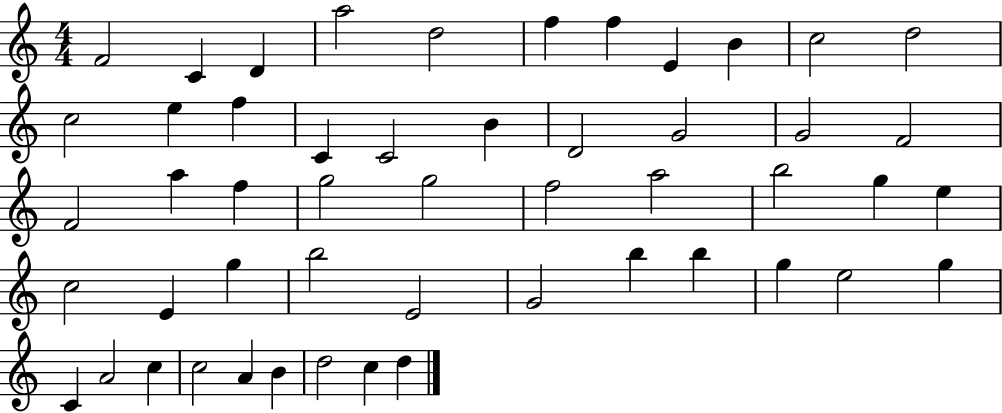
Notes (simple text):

F4/h C4/q D4/q A5/h D5/h F5/q F5/q E4/q B4/q C5/h D5/h C5/h E5/q F5/q C4/q C4/h B4/q D4/h G4/h G4/h F4/h F4/h A5/q F5/q G5/h G5/h F5/h A5/h B5/h G5/q E5/q C5/h E4/q G5/q B5/h E4/h G4/h B5/q B5/q G5/q E5/h G5/q C4/q A4/h C5/q C5/h A4/q B4/q D5/h C5/q D5/q